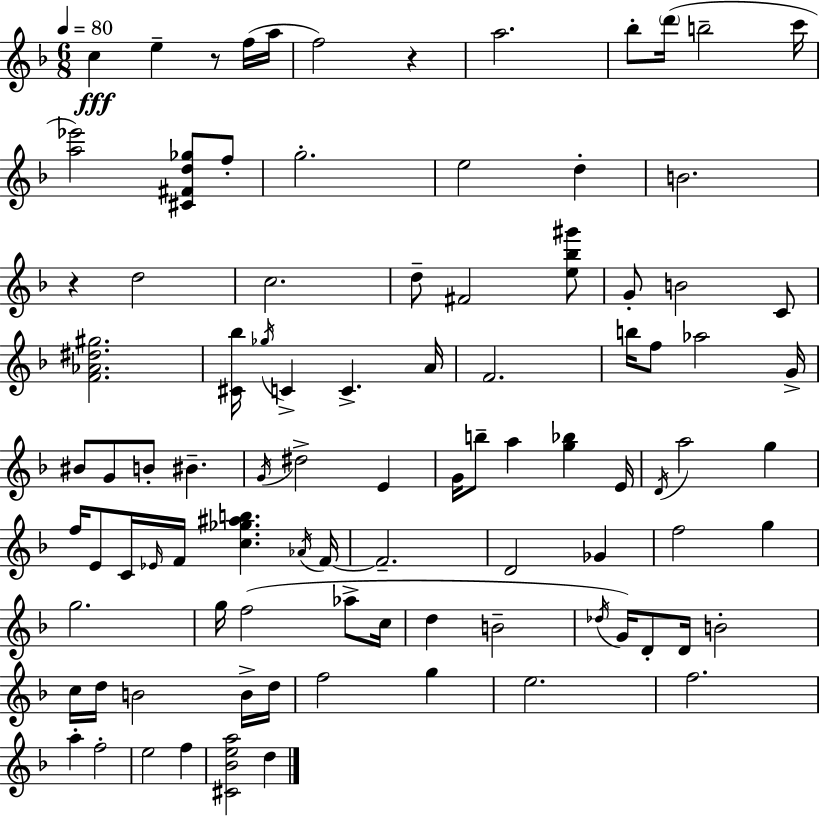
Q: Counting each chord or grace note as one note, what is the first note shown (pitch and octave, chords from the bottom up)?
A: C5